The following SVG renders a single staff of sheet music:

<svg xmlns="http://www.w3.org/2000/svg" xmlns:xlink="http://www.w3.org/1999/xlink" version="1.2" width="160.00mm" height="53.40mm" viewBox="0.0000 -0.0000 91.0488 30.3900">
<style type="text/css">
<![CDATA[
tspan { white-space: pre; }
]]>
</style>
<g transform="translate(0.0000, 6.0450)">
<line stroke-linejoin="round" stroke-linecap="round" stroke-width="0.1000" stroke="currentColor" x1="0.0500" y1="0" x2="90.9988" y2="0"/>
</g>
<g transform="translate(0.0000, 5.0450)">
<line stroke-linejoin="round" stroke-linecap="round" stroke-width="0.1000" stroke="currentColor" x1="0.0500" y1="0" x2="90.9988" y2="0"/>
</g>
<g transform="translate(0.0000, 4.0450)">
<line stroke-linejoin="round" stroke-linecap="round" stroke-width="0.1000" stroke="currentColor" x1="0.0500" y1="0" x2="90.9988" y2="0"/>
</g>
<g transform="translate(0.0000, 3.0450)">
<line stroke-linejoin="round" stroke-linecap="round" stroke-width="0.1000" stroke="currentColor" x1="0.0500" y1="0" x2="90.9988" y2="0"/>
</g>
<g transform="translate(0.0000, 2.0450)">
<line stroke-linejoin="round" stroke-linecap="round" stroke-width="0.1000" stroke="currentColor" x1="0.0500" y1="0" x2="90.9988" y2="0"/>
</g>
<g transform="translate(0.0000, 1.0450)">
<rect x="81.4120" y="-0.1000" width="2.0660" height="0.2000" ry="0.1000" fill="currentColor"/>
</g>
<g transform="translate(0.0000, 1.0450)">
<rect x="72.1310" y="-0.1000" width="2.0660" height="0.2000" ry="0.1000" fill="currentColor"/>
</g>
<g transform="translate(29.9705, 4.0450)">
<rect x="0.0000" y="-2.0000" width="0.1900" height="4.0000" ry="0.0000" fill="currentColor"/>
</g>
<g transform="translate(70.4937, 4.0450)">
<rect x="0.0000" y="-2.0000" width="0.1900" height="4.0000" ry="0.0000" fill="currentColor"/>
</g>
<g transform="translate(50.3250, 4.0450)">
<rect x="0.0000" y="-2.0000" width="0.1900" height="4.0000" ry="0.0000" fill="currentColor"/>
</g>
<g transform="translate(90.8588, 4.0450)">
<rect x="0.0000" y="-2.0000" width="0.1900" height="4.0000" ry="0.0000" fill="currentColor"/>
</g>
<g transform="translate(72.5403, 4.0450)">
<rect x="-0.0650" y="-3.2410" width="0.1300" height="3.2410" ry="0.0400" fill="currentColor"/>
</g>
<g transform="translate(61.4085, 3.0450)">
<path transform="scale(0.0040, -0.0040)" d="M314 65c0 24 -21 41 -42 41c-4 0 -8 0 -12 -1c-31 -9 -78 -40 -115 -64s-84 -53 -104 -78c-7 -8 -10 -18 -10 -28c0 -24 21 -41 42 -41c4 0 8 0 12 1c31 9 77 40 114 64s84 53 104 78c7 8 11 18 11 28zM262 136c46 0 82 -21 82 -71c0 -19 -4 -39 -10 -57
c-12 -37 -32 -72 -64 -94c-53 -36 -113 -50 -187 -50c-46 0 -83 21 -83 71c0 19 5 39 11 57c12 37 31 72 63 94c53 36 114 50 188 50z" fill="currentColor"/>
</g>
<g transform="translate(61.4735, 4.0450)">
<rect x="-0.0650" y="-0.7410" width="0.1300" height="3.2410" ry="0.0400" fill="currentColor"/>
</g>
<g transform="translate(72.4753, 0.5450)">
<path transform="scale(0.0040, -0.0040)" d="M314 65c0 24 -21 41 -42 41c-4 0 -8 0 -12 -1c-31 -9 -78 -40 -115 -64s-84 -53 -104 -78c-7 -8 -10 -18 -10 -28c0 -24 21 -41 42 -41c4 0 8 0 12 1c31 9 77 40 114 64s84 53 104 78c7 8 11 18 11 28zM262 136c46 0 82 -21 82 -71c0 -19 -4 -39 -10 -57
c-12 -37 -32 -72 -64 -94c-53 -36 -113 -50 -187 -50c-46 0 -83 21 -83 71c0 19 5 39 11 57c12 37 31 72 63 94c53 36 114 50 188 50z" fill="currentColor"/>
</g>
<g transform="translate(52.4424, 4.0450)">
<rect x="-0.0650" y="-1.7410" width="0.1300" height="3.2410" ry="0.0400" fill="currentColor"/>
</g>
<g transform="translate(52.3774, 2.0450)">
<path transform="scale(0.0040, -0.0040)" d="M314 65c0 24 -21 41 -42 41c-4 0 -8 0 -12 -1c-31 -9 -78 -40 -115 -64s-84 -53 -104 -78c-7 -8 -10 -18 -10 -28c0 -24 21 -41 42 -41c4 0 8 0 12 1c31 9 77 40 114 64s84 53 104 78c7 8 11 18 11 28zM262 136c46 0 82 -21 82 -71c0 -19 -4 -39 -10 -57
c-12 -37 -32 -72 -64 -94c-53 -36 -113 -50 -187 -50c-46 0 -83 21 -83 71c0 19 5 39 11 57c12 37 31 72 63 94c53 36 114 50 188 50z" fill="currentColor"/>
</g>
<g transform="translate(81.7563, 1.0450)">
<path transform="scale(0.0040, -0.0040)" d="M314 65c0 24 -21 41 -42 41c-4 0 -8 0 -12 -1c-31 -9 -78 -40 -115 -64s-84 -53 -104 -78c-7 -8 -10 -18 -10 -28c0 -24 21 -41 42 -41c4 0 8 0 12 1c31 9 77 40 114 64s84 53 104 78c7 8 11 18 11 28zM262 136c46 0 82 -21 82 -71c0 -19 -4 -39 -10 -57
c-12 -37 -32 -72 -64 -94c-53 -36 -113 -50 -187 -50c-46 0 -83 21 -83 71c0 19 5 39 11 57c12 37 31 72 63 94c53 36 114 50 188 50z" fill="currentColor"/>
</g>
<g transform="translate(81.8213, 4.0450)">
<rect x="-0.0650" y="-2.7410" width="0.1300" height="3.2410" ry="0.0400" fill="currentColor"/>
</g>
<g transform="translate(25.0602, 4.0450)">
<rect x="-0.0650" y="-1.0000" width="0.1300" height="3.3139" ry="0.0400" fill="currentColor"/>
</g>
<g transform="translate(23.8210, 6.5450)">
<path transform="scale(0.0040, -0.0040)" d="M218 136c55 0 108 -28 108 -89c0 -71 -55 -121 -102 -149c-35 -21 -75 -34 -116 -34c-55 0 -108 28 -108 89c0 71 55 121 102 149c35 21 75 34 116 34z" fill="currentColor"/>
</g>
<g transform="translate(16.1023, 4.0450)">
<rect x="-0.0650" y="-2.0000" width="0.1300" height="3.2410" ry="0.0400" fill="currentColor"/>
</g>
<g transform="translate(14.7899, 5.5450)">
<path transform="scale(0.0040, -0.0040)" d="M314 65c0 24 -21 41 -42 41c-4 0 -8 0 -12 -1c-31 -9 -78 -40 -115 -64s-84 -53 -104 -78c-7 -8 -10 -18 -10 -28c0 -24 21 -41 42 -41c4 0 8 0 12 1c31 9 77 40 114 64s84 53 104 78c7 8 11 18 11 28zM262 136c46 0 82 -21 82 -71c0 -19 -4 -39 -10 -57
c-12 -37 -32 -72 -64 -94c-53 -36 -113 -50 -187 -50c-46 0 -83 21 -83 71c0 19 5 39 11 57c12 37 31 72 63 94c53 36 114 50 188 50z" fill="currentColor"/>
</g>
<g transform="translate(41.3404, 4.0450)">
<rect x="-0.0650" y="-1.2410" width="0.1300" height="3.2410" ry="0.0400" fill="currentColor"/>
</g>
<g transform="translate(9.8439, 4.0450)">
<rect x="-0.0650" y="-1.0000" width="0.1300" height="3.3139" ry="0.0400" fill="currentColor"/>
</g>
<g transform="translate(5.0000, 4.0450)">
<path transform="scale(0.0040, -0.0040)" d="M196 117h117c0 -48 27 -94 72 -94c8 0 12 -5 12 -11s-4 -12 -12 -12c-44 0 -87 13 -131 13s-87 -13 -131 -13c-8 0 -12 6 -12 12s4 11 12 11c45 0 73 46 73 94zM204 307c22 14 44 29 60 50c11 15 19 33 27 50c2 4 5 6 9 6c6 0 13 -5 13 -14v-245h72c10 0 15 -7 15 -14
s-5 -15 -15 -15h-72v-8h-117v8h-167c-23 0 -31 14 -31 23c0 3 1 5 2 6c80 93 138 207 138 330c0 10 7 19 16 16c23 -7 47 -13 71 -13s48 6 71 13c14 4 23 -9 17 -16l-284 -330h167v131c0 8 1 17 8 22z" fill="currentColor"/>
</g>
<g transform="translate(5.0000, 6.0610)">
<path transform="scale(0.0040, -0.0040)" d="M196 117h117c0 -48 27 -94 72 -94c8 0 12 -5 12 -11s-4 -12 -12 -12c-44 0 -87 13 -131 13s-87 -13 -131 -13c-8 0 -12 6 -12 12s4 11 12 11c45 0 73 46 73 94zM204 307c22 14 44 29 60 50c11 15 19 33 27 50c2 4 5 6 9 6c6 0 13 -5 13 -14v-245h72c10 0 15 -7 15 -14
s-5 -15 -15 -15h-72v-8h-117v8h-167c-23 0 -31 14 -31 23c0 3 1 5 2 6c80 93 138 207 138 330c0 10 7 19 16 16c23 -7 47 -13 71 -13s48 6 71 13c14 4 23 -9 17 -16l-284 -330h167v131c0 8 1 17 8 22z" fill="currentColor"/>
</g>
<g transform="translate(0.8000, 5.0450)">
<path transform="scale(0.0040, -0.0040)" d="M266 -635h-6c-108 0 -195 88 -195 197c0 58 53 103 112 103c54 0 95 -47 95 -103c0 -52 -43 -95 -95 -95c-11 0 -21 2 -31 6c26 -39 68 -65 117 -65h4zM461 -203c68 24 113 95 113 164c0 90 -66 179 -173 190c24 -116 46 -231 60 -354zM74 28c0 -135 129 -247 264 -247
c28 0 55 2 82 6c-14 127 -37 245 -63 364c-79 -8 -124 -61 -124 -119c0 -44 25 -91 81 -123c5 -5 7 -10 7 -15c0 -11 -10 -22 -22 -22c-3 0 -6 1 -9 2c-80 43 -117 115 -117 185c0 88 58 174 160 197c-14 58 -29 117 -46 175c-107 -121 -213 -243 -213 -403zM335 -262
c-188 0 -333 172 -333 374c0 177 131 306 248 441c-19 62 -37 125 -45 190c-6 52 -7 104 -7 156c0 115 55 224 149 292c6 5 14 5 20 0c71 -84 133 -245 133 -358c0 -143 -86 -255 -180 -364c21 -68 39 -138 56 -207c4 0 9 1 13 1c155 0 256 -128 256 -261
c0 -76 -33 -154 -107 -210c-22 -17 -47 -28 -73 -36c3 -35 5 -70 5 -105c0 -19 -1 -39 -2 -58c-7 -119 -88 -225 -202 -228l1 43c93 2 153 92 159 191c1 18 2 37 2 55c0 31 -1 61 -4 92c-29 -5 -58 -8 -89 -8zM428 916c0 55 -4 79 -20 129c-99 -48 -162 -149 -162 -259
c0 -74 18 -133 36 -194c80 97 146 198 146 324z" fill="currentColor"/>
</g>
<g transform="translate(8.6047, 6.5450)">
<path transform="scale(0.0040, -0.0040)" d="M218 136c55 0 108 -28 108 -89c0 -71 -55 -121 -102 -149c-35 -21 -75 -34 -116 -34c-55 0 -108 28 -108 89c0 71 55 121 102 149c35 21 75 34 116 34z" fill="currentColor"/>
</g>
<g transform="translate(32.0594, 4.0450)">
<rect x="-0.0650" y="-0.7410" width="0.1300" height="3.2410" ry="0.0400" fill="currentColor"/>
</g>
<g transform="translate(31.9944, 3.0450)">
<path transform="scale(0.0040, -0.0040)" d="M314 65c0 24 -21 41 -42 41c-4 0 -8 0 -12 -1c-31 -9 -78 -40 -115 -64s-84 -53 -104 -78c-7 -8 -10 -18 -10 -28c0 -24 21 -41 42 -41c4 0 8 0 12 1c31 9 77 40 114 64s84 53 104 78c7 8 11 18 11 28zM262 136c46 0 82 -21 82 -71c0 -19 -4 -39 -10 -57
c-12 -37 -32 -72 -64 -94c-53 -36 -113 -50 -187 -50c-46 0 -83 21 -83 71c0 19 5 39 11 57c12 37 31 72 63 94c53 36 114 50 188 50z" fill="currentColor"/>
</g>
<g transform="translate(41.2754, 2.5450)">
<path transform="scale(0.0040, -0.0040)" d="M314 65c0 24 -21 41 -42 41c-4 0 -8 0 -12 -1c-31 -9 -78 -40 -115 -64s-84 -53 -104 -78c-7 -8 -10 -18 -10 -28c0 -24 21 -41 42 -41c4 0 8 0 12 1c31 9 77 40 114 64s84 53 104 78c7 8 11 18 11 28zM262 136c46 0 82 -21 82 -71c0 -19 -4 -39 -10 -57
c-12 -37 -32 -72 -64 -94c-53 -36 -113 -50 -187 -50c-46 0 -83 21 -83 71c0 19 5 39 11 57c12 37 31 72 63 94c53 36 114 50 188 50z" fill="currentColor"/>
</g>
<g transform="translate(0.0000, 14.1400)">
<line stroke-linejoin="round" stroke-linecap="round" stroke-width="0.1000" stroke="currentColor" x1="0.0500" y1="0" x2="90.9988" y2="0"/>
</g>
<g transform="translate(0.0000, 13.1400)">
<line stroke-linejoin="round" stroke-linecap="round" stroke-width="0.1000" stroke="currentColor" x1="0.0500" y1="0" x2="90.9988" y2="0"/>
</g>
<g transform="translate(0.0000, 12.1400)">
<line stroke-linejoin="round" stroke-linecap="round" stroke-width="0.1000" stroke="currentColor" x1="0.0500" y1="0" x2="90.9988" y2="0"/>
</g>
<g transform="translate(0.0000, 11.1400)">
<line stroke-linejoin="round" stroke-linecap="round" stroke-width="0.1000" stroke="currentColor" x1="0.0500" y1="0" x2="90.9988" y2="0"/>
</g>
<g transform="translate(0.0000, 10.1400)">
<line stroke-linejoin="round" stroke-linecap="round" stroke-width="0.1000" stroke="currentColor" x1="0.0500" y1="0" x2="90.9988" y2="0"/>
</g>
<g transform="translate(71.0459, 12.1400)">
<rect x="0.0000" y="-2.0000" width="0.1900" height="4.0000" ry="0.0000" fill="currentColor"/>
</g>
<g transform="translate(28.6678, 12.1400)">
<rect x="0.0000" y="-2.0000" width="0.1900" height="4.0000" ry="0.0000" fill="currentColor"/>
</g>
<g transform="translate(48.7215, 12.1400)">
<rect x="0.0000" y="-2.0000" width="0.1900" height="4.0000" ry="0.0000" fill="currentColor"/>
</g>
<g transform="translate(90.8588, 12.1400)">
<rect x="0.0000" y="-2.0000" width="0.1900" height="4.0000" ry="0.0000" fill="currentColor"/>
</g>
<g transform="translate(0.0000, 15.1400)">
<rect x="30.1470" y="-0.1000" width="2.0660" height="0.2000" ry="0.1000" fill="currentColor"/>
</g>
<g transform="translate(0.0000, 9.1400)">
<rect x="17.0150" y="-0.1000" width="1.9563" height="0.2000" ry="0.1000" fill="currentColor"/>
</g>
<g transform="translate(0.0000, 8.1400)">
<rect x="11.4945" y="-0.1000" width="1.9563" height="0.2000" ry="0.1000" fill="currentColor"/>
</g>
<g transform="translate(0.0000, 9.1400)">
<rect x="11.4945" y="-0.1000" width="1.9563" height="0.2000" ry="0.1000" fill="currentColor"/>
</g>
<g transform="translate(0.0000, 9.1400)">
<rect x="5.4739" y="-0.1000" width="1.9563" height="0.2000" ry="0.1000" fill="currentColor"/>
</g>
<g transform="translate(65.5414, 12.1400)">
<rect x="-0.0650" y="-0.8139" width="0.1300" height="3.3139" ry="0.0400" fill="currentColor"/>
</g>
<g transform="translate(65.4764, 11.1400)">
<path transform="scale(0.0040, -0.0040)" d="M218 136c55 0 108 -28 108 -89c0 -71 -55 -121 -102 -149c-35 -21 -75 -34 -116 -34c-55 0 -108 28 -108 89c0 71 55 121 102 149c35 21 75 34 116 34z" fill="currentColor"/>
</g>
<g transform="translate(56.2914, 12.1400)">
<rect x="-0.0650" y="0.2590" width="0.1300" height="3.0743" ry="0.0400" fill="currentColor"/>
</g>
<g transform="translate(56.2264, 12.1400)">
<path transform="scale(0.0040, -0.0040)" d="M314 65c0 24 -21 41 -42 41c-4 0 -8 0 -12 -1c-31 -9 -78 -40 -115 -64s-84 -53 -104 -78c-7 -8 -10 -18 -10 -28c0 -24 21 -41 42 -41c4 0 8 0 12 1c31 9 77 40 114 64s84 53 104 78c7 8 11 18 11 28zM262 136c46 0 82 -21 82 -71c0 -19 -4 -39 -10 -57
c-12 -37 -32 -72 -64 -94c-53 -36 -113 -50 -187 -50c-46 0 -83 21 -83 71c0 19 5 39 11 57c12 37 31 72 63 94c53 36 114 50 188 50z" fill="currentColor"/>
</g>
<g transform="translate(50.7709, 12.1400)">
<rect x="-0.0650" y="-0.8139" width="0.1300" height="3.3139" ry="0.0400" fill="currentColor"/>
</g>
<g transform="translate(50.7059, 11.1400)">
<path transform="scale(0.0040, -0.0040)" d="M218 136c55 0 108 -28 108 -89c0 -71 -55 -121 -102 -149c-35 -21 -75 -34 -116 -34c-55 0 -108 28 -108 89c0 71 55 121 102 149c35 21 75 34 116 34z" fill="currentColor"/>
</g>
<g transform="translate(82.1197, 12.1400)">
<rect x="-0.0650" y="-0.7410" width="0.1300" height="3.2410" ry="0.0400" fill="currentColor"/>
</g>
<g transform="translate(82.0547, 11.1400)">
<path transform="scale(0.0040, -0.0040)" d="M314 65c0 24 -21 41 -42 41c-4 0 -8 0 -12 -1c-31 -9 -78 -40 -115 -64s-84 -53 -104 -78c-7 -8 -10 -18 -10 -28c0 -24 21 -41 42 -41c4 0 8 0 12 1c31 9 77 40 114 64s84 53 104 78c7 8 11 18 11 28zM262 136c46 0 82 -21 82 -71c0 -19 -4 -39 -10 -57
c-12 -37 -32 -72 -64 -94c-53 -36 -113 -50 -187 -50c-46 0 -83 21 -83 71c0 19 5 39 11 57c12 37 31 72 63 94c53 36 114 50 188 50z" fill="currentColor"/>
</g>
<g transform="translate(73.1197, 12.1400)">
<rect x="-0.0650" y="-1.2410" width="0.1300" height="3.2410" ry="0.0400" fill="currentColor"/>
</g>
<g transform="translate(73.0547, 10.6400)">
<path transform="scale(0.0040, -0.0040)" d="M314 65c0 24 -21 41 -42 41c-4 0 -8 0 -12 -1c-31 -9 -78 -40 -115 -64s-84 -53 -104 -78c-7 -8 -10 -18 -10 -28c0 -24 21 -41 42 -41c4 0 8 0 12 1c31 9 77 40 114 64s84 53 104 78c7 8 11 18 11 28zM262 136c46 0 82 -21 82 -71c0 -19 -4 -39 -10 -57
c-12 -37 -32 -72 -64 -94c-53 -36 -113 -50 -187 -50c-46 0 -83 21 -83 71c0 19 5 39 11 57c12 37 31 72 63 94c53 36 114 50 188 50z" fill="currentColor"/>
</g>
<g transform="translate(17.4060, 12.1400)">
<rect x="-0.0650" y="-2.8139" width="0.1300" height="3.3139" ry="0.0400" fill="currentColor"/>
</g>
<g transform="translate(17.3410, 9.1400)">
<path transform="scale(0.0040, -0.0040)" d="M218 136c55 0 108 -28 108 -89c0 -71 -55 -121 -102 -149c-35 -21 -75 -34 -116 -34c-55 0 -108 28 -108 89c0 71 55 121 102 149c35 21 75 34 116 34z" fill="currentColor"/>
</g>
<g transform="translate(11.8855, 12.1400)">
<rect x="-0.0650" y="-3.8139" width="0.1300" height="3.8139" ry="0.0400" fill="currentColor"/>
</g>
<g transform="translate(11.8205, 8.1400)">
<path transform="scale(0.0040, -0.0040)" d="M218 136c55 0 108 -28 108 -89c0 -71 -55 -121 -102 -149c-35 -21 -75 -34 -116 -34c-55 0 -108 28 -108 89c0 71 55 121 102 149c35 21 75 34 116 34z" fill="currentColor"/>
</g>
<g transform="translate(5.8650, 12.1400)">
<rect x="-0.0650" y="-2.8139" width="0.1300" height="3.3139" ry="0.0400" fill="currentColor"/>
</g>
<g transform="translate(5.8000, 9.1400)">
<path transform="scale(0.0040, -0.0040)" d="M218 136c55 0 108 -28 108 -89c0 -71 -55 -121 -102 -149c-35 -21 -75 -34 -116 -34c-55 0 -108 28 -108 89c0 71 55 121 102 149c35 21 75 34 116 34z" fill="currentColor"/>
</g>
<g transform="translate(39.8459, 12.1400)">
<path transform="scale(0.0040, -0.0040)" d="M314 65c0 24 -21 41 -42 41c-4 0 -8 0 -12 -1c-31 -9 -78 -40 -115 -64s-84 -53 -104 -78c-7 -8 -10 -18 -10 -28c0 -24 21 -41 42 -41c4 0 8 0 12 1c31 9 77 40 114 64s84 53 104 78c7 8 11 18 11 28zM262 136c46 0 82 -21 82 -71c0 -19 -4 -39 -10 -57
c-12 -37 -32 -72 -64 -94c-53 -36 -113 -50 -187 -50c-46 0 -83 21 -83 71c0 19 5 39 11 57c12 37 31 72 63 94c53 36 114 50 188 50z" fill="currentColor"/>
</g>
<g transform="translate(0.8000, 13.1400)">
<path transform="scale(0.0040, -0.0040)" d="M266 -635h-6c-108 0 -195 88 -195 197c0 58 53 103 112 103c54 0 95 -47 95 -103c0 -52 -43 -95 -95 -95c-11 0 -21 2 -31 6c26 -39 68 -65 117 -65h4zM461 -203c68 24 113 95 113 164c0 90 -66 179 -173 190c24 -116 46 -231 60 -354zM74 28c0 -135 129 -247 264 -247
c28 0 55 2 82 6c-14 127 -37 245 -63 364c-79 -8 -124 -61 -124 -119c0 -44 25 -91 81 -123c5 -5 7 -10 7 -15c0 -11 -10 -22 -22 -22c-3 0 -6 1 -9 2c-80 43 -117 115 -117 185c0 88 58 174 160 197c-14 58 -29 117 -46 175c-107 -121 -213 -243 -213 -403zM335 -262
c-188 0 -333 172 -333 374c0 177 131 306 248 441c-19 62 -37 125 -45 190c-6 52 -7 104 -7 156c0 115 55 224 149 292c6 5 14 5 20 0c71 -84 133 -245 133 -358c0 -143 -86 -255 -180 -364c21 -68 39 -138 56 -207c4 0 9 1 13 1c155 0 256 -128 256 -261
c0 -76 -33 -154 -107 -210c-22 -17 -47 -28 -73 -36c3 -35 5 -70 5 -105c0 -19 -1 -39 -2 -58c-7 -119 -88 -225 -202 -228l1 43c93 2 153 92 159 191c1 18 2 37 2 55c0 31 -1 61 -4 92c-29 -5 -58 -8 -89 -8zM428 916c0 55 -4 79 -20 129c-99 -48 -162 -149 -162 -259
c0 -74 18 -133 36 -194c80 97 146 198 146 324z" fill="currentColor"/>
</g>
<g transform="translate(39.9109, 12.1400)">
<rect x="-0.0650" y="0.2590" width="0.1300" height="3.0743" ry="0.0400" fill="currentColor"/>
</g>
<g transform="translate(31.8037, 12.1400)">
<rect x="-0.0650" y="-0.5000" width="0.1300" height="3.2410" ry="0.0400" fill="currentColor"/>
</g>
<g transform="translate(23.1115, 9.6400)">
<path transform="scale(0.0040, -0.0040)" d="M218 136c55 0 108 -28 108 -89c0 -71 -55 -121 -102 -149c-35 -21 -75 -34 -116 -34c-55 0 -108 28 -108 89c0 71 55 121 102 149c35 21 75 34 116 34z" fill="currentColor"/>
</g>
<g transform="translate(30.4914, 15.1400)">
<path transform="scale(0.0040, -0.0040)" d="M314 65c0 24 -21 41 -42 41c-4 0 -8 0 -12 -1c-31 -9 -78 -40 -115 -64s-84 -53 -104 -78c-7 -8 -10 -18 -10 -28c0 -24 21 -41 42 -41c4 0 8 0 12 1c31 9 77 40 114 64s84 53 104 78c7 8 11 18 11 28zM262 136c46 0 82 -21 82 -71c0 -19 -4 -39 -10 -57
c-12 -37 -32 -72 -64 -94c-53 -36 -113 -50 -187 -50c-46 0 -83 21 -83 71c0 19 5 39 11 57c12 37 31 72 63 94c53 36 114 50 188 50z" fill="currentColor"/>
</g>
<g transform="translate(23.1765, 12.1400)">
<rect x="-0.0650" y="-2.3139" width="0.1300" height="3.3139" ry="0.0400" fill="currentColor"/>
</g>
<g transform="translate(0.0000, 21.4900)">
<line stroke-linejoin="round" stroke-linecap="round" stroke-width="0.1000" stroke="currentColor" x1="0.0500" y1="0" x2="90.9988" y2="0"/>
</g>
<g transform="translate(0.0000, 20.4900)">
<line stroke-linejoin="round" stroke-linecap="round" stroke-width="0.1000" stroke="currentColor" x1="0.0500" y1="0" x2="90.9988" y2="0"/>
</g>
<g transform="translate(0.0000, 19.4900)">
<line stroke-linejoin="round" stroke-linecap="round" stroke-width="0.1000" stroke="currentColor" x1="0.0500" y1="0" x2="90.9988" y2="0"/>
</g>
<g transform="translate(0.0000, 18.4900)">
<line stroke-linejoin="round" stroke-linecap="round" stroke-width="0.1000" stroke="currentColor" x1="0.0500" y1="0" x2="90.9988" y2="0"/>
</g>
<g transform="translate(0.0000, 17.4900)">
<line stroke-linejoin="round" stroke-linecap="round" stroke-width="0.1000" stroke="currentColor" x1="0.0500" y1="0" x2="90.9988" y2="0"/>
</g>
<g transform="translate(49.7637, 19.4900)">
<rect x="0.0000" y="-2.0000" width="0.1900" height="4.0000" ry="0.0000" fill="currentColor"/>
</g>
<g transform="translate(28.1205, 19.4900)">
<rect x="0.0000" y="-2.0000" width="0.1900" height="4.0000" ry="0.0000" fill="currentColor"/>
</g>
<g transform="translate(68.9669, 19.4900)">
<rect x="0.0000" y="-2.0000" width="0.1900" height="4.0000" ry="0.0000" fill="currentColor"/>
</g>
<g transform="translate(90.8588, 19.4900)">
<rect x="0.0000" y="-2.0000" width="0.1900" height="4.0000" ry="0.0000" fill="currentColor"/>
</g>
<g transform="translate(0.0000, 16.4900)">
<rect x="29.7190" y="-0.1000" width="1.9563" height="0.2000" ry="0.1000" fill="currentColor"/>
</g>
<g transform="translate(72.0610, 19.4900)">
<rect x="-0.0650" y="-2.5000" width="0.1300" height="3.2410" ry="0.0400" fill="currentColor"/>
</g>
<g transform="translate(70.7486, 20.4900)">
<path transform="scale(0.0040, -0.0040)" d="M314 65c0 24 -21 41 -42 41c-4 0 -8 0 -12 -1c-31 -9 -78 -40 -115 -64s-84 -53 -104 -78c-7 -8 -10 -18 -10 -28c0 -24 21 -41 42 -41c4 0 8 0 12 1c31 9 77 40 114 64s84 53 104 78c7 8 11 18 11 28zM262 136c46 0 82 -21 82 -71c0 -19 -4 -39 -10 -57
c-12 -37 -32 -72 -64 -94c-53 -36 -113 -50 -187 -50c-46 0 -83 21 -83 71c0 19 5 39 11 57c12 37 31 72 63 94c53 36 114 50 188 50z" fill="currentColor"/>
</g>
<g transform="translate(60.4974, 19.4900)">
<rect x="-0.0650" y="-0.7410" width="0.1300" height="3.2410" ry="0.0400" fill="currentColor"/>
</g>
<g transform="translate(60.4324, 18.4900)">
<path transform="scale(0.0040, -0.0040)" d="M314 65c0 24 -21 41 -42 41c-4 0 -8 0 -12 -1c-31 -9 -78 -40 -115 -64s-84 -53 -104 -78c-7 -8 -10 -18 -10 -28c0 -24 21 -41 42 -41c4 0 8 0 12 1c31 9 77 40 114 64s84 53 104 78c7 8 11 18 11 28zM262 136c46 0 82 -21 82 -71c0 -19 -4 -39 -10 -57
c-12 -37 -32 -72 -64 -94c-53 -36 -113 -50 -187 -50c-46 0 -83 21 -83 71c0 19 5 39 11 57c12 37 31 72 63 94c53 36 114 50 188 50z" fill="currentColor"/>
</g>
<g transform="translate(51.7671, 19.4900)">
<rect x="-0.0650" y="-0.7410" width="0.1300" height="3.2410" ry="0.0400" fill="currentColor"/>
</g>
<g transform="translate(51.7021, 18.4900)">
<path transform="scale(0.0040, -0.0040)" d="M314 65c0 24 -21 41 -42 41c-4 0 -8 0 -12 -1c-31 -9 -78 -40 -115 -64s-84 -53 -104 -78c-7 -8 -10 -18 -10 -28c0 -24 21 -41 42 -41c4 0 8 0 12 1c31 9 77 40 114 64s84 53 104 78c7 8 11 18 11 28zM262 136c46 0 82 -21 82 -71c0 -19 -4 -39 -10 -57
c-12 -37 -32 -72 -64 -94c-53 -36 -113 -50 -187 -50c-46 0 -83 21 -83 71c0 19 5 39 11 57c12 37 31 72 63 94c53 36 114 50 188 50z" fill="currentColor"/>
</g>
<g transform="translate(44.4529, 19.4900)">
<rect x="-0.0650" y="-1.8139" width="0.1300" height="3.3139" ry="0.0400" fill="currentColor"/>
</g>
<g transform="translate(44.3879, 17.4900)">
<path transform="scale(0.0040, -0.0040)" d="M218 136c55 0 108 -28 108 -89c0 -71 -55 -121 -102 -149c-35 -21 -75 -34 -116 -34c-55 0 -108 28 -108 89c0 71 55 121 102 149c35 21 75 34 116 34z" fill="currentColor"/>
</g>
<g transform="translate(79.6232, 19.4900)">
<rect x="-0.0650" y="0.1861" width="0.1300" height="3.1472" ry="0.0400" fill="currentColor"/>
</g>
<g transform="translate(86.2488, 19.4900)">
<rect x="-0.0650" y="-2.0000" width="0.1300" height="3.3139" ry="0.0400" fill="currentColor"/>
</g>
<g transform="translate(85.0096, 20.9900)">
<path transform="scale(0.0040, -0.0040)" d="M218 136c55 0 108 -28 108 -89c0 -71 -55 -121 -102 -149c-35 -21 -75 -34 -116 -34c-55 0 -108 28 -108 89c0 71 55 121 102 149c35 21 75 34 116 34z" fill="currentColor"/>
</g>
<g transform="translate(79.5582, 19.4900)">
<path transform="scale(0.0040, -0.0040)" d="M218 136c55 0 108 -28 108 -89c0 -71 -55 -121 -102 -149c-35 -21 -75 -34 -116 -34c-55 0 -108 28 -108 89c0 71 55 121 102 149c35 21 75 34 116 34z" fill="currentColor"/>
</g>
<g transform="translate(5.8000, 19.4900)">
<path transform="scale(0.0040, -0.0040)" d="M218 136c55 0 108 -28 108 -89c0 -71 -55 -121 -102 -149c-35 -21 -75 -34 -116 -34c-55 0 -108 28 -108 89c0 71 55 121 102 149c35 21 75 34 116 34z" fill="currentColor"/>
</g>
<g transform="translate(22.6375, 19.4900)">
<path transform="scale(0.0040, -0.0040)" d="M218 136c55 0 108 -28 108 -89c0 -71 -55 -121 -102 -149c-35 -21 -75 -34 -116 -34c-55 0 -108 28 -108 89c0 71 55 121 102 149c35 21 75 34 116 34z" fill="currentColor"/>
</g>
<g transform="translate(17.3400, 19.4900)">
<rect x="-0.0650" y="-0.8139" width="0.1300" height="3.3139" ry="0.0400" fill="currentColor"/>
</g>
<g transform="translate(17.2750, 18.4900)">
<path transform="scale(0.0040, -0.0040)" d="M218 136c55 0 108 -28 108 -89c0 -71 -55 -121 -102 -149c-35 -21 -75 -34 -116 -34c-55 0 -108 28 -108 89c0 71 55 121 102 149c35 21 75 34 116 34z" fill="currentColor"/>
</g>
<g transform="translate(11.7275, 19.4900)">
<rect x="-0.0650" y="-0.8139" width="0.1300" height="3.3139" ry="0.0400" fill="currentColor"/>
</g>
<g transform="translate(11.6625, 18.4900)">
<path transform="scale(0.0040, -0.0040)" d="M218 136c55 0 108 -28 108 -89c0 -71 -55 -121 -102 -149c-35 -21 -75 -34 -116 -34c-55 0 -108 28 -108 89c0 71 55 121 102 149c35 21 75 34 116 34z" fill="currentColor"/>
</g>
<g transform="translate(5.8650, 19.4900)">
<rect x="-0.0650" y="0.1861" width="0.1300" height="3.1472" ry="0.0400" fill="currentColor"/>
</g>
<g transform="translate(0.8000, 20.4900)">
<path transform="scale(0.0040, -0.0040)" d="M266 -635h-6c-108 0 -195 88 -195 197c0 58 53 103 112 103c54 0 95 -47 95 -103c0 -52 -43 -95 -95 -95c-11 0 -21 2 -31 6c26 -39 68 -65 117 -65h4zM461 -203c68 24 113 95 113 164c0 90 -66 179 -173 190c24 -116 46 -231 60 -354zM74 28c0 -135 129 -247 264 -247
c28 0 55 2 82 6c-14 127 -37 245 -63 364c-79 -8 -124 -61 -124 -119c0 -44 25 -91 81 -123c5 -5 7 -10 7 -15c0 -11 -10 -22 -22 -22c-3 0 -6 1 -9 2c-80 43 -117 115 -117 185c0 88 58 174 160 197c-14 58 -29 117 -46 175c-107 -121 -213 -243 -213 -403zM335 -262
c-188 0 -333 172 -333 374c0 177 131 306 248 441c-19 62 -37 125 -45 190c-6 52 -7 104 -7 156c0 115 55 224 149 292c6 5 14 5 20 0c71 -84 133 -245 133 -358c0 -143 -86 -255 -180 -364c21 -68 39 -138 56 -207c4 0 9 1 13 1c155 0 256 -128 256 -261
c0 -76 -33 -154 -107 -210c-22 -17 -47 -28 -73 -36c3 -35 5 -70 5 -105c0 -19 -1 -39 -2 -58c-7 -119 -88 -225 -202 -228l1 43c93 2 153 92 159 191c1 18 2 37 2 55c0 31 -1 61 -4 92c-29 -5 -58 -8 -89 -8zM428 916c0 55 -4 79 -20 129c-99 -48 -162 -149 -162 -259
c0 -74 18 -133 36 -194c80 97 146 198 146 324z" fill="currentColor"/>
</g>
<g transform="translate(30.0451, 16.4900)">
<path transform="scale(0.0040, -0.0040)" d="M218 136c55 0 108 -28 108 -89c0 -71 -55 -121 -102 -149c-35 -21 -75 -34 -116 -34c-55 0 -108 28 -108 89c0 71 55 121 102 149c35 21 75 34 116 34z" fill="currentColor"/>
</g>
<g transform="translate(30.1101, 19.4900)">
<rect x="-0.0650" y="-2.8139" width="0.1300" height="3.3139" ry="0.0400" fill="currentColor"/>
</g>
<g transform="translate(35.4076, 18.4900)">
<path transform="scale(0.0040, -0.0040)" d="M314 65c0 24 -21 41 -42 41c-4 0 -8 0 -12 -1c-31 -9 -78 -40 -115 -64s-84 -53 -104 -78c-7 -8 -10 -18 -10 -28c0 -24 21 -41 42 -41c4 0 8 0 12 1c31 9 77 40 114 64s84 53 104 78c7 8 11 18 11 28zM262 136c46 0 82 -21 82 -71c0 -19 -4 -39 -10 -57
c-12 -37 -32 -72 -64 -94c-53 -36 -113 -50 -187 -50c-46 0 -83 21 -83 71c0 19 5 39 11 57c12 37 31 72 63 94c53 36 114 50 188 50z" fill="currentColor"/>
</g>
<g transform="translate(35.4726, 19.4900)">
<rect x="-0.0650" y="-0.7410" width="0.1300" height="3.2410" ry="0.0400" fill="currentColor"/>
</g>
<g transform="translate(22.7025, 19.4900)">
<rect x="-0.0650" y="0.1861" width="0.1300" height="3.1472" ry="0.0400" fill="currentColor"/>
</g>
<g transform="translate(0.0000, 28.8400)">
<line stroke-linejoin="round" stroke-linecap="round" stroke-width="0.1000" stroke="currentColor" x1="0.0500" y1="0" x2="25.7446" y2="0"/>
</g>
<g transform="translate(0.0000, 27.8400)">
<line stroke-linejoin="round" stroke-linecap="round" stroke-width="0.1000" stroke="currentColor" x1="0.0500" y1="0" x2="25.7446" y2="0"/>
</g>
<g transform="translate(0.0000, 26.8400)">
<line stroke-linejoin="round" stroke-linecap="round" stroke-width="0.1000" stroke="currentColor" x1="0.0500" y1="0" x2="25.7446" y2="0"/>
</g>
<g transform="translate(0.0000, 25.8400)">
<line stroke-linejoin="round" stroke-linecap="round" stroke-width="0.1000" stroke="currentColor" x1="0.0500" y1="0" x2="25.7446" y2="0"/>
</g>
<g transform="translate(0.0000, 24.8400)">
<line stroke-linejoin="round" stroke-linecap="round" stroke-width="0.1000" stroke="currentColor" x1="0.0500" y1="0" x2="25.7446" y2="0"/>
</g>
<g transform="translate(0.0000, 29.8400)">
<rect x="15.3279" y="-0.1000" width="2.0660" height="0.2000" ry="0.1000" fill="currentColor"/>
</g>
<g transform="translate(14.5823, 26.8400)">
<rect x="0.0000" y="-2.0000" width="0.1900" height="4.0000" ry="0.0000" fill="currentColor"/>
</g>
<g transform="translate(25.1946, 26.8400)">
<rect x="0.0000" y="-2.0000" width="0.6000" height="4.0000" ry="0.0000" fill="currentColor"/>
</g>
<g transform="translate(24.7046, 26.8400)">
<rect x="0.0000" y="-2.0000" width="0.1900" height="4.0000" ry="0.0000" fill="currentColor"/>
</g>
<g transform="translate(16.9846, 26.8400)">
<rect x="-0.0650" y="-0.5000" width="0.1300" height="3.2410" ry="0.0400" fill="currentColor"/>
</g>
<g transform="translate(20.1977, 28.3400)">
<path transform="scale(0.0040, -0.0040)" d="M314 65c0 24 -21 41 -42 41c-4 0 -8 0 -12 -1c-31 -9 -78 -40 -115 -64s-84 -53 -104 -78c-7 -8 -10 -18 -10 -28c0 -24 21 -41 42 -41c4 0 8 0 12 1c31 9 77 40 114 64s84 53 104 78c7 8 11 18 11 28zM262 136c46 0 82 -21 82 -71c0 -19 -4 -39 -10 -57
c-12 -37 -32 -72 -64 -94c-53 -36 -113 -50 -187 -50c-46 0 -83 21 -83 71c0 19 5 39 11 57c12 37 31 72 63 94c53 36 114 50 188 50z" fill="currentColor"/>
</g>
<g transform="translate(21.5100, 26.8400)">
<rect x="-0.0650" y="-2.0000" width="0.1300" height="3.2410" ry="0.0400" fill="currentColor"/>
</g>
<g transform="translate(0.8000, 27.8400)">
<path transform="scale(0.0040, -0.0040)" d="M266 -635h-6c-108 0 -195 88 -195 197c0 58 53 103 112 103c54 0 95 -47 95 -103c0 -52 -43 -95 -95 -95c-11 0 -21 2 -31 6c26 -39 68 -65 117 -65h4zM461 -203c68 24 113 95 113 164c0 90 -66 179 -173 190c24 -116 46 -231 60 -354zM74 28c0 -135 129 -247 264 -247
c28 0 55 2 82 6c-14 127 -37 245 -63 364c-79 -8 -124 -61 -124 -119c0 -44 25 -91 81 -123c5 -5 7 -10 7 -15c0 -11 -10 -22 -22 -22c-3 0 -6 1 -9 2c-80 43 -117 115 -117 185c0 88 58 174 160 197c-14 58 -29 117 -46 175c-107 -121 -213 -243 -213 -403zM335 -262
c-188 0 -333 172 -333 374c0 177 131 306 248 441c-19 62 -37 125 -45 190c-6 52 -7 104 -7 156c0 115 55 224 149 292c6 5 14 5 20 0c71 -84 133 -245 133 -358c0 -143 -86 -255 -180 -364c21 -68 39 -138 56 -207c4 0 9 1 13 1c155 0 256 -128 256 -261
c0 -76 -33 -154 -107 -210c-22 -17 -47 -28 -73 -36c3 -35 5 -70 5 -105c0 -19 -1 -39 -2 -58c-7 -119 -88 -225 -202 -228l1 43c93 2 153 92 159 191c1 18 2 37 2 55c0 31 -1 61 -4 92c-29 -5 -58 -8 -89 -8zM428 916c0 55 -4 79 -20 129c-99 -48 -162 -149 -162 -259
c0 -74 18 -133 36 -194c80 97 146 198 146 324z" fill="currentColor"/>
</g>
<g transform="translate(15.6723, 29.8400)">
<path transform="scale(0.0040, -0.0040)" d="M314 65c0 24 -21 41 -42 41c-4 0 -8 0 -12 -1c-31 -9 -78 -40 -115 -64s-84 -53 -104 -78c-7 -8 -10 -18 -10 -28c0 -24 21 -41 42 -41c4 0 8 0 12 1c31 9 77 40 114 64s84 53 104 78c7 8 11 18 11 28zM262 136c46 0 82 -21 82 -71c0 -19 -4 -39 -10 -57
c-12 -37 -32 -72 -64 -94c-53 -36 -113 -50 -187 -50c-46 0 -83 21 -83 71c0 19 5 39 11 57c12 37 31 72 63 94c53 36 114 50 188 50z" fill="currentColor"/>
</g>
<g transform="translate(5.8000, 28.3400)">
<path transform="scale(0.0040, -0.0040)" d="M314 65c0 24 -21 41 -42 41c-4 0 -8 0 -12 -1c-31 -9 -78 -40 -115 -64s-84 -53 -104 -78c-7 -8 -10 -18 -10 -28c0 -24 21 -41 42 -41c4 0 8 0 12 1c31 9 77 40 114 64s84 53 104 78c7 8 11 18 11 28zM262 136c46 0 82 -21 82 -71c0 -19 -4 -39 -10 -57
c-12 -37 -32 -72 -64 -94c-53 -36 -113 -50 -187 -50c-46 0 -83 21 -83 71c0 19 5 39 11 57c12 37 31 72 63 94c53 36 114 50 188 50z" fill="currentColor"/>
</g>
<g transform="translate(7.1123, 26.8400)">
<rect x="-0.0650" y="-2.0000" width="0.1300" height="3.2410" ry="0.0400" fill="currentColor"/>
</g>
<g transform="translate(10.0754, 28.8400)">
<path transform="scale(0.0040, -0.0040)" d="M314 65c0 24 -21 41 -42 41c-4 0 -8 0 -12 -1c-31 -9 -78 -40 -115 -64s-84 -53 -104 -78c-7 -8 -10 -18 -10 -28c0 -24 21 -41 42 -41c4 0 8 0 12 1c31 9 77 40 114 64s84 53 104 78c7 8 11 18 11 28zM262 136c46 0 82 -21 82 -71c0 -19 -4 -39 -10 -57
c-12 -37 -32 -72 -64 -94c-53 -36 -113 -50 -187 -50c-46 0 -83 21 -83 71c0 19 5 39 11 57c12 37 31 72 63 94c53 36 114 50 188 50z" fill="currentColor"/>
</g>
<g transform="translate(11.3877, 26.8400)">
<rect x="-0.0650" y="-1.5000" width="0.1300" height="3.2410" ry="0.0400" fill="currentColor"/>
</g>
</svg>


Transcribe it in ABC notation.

X:1
T:
M:4/4
L:1/8
K:C
D2 F4 D2 | d4 e4 | f4 d4 | b4 a4 |
a2 c'2 a2 g2 | C4 B4 | d2 B4 d2 | e4 d4 |
B2 d2 d2 B2 | a2 d4 f2 | d4 d4 | G4 B2 F2 |
F4 E4 | C4 F4 |]